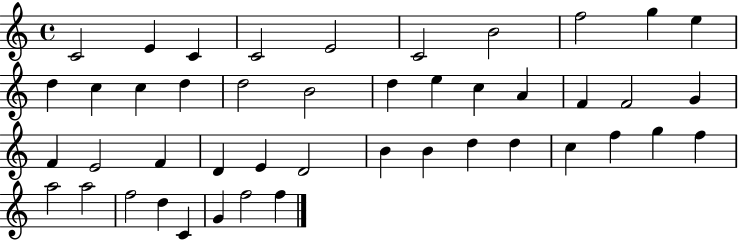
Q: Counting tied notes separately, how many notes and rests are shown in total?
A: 45